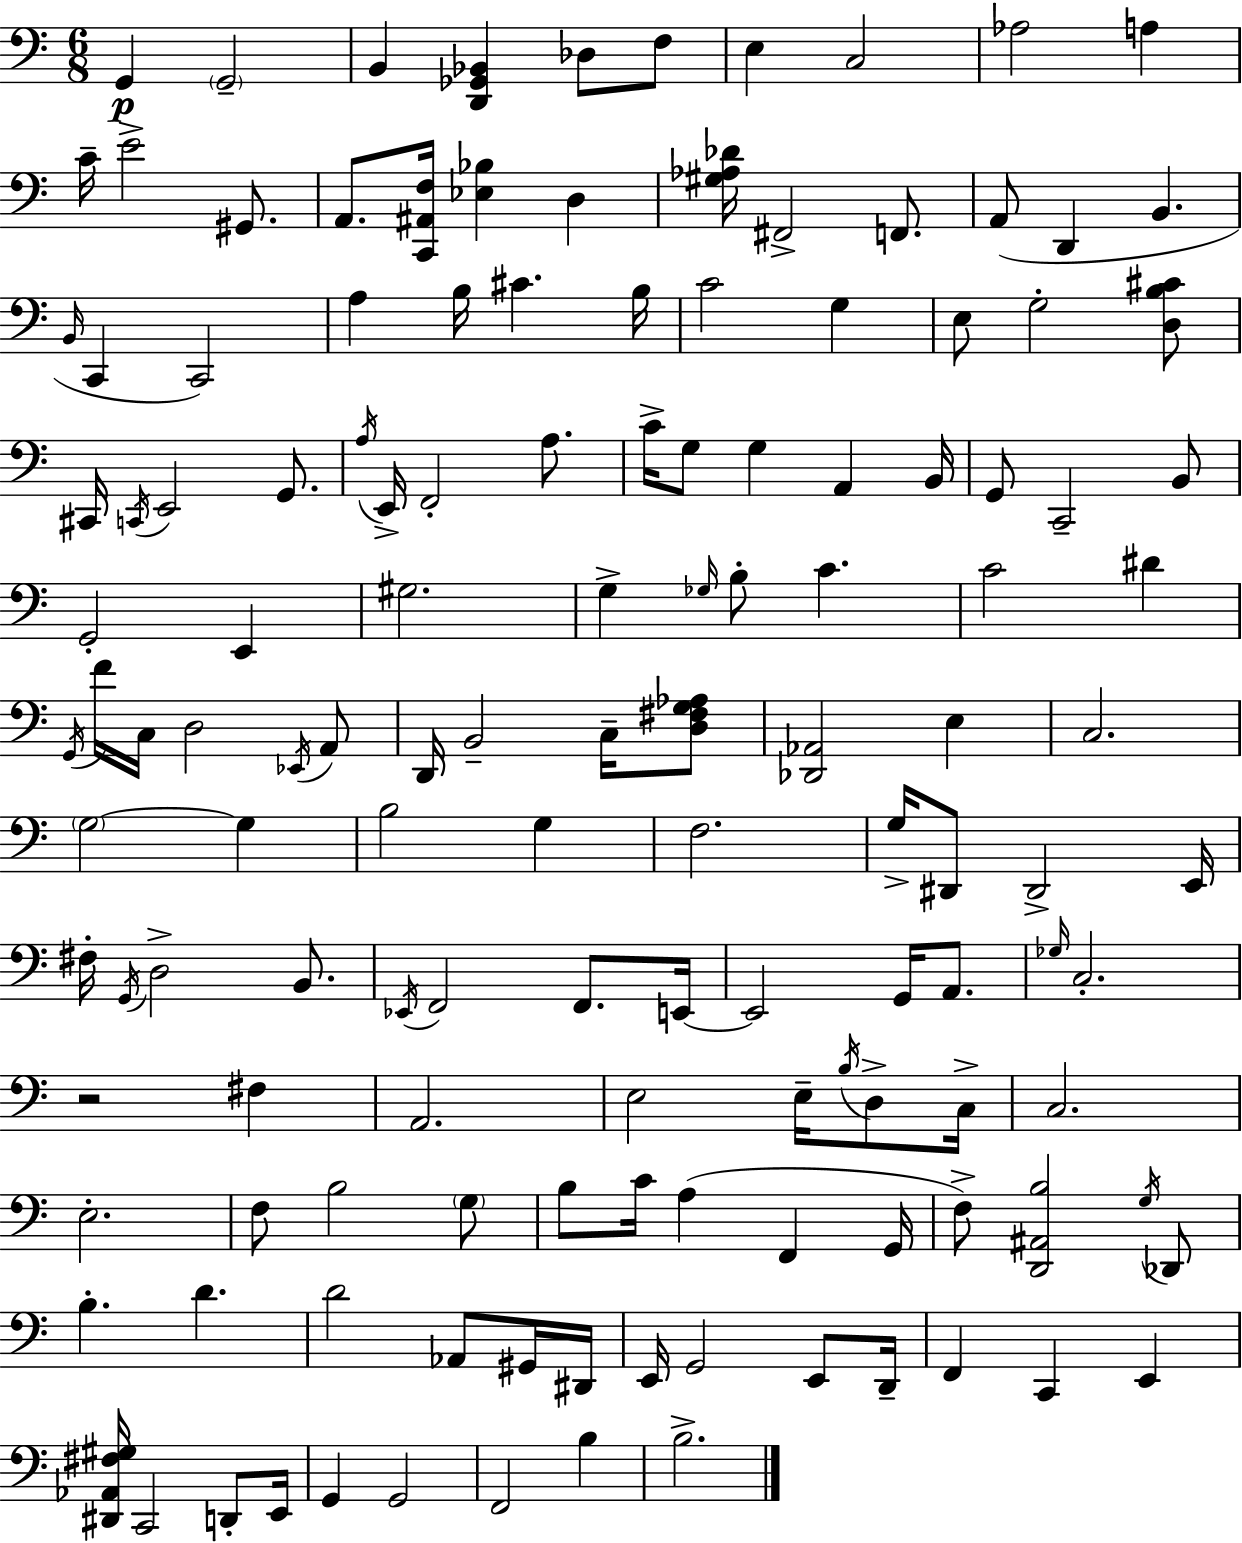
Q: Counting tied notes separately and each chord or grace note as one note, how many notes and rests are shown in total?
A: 139